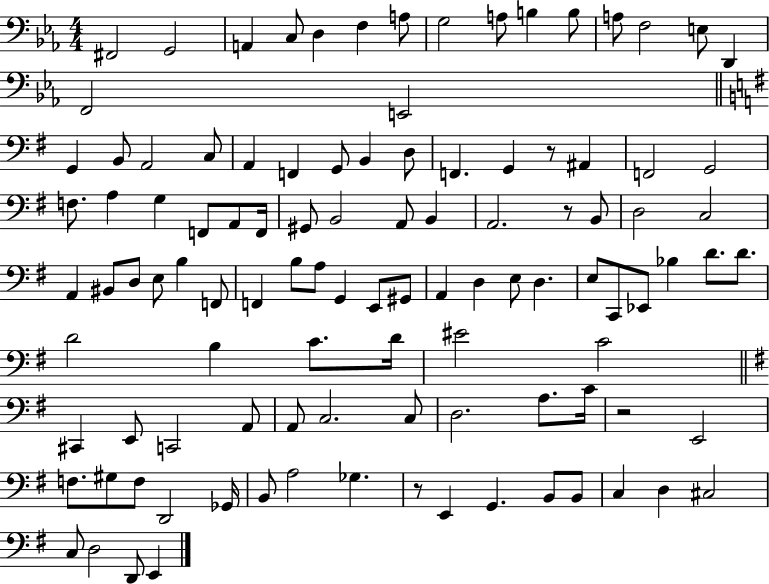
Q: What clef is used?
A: bass